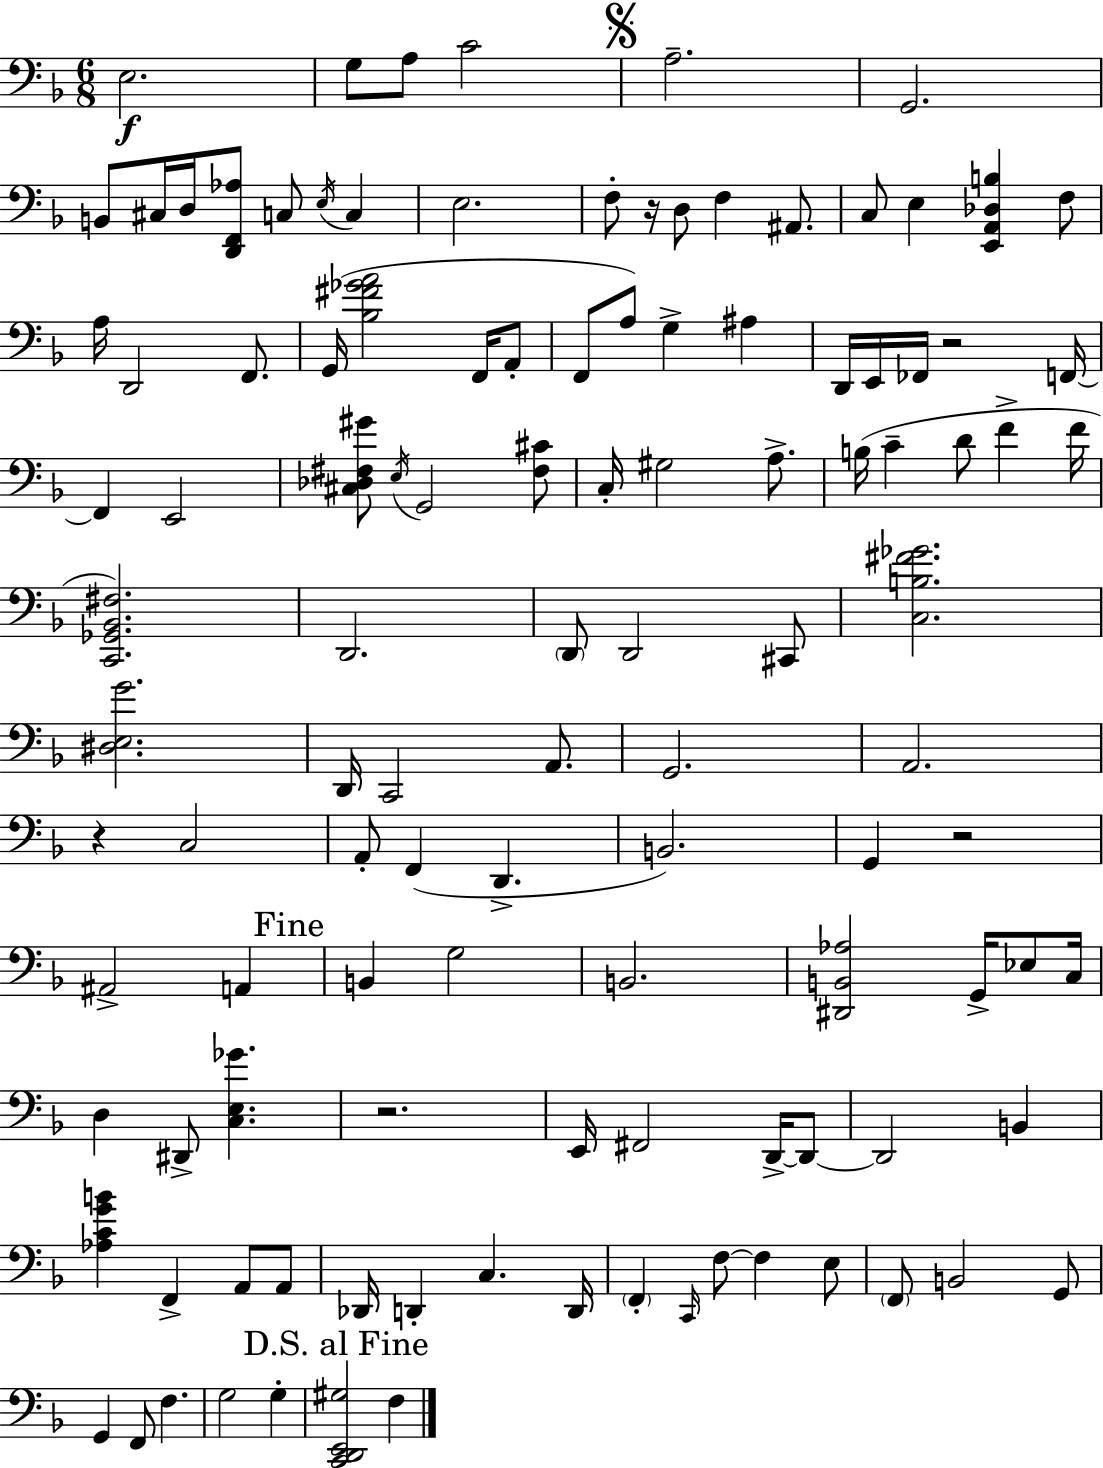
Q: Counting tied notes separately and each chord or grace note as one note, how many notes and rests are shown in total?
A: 115